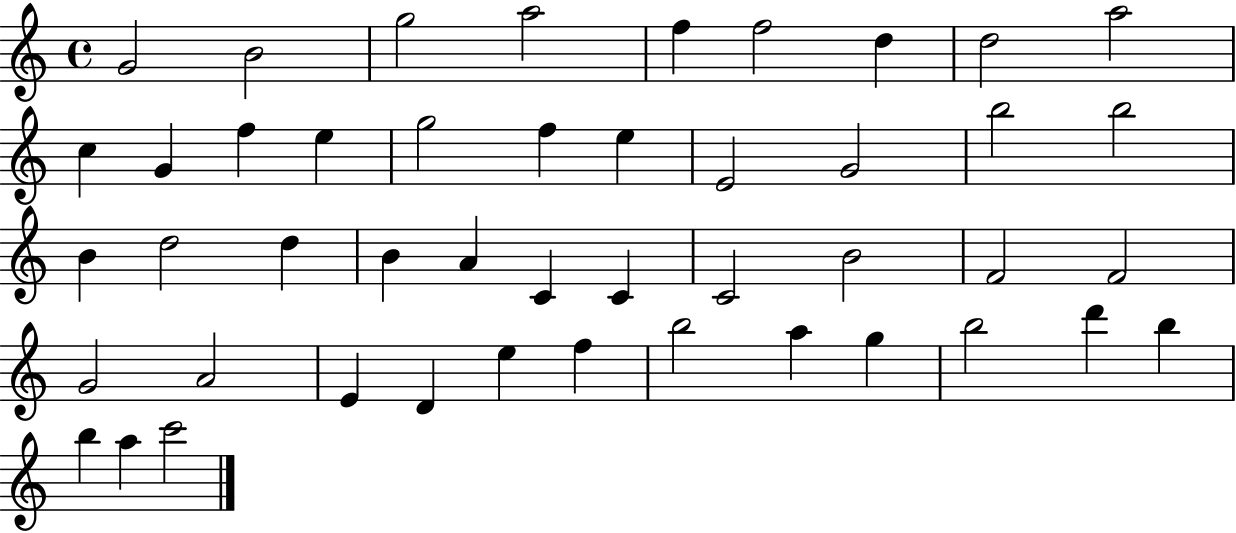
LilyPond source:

{
  \clef treble
  \time 4/4
  \defaultTimeSignature
  \key c \major
  g'2 b'2 | g''2 a''2 | f''4 f''2 d''4 | d''2 a''2 | \break c''4 g'4 f''4 e''4 | g''2 f''4 e''4 | e'2 g'2 | b''2 b''2 | \break b'4 d''2 d''4 | b'4 a'4 c'4 c'4 | c'2 b'2 | f'2 f'2 | \break g'2 a'2 | e'4 d'4 e''4 f''4 | b''2 a''4 g''4 | b''2 d'''4 b''4 | \break b''4 a''4 c'''2 | \bar "|."
}